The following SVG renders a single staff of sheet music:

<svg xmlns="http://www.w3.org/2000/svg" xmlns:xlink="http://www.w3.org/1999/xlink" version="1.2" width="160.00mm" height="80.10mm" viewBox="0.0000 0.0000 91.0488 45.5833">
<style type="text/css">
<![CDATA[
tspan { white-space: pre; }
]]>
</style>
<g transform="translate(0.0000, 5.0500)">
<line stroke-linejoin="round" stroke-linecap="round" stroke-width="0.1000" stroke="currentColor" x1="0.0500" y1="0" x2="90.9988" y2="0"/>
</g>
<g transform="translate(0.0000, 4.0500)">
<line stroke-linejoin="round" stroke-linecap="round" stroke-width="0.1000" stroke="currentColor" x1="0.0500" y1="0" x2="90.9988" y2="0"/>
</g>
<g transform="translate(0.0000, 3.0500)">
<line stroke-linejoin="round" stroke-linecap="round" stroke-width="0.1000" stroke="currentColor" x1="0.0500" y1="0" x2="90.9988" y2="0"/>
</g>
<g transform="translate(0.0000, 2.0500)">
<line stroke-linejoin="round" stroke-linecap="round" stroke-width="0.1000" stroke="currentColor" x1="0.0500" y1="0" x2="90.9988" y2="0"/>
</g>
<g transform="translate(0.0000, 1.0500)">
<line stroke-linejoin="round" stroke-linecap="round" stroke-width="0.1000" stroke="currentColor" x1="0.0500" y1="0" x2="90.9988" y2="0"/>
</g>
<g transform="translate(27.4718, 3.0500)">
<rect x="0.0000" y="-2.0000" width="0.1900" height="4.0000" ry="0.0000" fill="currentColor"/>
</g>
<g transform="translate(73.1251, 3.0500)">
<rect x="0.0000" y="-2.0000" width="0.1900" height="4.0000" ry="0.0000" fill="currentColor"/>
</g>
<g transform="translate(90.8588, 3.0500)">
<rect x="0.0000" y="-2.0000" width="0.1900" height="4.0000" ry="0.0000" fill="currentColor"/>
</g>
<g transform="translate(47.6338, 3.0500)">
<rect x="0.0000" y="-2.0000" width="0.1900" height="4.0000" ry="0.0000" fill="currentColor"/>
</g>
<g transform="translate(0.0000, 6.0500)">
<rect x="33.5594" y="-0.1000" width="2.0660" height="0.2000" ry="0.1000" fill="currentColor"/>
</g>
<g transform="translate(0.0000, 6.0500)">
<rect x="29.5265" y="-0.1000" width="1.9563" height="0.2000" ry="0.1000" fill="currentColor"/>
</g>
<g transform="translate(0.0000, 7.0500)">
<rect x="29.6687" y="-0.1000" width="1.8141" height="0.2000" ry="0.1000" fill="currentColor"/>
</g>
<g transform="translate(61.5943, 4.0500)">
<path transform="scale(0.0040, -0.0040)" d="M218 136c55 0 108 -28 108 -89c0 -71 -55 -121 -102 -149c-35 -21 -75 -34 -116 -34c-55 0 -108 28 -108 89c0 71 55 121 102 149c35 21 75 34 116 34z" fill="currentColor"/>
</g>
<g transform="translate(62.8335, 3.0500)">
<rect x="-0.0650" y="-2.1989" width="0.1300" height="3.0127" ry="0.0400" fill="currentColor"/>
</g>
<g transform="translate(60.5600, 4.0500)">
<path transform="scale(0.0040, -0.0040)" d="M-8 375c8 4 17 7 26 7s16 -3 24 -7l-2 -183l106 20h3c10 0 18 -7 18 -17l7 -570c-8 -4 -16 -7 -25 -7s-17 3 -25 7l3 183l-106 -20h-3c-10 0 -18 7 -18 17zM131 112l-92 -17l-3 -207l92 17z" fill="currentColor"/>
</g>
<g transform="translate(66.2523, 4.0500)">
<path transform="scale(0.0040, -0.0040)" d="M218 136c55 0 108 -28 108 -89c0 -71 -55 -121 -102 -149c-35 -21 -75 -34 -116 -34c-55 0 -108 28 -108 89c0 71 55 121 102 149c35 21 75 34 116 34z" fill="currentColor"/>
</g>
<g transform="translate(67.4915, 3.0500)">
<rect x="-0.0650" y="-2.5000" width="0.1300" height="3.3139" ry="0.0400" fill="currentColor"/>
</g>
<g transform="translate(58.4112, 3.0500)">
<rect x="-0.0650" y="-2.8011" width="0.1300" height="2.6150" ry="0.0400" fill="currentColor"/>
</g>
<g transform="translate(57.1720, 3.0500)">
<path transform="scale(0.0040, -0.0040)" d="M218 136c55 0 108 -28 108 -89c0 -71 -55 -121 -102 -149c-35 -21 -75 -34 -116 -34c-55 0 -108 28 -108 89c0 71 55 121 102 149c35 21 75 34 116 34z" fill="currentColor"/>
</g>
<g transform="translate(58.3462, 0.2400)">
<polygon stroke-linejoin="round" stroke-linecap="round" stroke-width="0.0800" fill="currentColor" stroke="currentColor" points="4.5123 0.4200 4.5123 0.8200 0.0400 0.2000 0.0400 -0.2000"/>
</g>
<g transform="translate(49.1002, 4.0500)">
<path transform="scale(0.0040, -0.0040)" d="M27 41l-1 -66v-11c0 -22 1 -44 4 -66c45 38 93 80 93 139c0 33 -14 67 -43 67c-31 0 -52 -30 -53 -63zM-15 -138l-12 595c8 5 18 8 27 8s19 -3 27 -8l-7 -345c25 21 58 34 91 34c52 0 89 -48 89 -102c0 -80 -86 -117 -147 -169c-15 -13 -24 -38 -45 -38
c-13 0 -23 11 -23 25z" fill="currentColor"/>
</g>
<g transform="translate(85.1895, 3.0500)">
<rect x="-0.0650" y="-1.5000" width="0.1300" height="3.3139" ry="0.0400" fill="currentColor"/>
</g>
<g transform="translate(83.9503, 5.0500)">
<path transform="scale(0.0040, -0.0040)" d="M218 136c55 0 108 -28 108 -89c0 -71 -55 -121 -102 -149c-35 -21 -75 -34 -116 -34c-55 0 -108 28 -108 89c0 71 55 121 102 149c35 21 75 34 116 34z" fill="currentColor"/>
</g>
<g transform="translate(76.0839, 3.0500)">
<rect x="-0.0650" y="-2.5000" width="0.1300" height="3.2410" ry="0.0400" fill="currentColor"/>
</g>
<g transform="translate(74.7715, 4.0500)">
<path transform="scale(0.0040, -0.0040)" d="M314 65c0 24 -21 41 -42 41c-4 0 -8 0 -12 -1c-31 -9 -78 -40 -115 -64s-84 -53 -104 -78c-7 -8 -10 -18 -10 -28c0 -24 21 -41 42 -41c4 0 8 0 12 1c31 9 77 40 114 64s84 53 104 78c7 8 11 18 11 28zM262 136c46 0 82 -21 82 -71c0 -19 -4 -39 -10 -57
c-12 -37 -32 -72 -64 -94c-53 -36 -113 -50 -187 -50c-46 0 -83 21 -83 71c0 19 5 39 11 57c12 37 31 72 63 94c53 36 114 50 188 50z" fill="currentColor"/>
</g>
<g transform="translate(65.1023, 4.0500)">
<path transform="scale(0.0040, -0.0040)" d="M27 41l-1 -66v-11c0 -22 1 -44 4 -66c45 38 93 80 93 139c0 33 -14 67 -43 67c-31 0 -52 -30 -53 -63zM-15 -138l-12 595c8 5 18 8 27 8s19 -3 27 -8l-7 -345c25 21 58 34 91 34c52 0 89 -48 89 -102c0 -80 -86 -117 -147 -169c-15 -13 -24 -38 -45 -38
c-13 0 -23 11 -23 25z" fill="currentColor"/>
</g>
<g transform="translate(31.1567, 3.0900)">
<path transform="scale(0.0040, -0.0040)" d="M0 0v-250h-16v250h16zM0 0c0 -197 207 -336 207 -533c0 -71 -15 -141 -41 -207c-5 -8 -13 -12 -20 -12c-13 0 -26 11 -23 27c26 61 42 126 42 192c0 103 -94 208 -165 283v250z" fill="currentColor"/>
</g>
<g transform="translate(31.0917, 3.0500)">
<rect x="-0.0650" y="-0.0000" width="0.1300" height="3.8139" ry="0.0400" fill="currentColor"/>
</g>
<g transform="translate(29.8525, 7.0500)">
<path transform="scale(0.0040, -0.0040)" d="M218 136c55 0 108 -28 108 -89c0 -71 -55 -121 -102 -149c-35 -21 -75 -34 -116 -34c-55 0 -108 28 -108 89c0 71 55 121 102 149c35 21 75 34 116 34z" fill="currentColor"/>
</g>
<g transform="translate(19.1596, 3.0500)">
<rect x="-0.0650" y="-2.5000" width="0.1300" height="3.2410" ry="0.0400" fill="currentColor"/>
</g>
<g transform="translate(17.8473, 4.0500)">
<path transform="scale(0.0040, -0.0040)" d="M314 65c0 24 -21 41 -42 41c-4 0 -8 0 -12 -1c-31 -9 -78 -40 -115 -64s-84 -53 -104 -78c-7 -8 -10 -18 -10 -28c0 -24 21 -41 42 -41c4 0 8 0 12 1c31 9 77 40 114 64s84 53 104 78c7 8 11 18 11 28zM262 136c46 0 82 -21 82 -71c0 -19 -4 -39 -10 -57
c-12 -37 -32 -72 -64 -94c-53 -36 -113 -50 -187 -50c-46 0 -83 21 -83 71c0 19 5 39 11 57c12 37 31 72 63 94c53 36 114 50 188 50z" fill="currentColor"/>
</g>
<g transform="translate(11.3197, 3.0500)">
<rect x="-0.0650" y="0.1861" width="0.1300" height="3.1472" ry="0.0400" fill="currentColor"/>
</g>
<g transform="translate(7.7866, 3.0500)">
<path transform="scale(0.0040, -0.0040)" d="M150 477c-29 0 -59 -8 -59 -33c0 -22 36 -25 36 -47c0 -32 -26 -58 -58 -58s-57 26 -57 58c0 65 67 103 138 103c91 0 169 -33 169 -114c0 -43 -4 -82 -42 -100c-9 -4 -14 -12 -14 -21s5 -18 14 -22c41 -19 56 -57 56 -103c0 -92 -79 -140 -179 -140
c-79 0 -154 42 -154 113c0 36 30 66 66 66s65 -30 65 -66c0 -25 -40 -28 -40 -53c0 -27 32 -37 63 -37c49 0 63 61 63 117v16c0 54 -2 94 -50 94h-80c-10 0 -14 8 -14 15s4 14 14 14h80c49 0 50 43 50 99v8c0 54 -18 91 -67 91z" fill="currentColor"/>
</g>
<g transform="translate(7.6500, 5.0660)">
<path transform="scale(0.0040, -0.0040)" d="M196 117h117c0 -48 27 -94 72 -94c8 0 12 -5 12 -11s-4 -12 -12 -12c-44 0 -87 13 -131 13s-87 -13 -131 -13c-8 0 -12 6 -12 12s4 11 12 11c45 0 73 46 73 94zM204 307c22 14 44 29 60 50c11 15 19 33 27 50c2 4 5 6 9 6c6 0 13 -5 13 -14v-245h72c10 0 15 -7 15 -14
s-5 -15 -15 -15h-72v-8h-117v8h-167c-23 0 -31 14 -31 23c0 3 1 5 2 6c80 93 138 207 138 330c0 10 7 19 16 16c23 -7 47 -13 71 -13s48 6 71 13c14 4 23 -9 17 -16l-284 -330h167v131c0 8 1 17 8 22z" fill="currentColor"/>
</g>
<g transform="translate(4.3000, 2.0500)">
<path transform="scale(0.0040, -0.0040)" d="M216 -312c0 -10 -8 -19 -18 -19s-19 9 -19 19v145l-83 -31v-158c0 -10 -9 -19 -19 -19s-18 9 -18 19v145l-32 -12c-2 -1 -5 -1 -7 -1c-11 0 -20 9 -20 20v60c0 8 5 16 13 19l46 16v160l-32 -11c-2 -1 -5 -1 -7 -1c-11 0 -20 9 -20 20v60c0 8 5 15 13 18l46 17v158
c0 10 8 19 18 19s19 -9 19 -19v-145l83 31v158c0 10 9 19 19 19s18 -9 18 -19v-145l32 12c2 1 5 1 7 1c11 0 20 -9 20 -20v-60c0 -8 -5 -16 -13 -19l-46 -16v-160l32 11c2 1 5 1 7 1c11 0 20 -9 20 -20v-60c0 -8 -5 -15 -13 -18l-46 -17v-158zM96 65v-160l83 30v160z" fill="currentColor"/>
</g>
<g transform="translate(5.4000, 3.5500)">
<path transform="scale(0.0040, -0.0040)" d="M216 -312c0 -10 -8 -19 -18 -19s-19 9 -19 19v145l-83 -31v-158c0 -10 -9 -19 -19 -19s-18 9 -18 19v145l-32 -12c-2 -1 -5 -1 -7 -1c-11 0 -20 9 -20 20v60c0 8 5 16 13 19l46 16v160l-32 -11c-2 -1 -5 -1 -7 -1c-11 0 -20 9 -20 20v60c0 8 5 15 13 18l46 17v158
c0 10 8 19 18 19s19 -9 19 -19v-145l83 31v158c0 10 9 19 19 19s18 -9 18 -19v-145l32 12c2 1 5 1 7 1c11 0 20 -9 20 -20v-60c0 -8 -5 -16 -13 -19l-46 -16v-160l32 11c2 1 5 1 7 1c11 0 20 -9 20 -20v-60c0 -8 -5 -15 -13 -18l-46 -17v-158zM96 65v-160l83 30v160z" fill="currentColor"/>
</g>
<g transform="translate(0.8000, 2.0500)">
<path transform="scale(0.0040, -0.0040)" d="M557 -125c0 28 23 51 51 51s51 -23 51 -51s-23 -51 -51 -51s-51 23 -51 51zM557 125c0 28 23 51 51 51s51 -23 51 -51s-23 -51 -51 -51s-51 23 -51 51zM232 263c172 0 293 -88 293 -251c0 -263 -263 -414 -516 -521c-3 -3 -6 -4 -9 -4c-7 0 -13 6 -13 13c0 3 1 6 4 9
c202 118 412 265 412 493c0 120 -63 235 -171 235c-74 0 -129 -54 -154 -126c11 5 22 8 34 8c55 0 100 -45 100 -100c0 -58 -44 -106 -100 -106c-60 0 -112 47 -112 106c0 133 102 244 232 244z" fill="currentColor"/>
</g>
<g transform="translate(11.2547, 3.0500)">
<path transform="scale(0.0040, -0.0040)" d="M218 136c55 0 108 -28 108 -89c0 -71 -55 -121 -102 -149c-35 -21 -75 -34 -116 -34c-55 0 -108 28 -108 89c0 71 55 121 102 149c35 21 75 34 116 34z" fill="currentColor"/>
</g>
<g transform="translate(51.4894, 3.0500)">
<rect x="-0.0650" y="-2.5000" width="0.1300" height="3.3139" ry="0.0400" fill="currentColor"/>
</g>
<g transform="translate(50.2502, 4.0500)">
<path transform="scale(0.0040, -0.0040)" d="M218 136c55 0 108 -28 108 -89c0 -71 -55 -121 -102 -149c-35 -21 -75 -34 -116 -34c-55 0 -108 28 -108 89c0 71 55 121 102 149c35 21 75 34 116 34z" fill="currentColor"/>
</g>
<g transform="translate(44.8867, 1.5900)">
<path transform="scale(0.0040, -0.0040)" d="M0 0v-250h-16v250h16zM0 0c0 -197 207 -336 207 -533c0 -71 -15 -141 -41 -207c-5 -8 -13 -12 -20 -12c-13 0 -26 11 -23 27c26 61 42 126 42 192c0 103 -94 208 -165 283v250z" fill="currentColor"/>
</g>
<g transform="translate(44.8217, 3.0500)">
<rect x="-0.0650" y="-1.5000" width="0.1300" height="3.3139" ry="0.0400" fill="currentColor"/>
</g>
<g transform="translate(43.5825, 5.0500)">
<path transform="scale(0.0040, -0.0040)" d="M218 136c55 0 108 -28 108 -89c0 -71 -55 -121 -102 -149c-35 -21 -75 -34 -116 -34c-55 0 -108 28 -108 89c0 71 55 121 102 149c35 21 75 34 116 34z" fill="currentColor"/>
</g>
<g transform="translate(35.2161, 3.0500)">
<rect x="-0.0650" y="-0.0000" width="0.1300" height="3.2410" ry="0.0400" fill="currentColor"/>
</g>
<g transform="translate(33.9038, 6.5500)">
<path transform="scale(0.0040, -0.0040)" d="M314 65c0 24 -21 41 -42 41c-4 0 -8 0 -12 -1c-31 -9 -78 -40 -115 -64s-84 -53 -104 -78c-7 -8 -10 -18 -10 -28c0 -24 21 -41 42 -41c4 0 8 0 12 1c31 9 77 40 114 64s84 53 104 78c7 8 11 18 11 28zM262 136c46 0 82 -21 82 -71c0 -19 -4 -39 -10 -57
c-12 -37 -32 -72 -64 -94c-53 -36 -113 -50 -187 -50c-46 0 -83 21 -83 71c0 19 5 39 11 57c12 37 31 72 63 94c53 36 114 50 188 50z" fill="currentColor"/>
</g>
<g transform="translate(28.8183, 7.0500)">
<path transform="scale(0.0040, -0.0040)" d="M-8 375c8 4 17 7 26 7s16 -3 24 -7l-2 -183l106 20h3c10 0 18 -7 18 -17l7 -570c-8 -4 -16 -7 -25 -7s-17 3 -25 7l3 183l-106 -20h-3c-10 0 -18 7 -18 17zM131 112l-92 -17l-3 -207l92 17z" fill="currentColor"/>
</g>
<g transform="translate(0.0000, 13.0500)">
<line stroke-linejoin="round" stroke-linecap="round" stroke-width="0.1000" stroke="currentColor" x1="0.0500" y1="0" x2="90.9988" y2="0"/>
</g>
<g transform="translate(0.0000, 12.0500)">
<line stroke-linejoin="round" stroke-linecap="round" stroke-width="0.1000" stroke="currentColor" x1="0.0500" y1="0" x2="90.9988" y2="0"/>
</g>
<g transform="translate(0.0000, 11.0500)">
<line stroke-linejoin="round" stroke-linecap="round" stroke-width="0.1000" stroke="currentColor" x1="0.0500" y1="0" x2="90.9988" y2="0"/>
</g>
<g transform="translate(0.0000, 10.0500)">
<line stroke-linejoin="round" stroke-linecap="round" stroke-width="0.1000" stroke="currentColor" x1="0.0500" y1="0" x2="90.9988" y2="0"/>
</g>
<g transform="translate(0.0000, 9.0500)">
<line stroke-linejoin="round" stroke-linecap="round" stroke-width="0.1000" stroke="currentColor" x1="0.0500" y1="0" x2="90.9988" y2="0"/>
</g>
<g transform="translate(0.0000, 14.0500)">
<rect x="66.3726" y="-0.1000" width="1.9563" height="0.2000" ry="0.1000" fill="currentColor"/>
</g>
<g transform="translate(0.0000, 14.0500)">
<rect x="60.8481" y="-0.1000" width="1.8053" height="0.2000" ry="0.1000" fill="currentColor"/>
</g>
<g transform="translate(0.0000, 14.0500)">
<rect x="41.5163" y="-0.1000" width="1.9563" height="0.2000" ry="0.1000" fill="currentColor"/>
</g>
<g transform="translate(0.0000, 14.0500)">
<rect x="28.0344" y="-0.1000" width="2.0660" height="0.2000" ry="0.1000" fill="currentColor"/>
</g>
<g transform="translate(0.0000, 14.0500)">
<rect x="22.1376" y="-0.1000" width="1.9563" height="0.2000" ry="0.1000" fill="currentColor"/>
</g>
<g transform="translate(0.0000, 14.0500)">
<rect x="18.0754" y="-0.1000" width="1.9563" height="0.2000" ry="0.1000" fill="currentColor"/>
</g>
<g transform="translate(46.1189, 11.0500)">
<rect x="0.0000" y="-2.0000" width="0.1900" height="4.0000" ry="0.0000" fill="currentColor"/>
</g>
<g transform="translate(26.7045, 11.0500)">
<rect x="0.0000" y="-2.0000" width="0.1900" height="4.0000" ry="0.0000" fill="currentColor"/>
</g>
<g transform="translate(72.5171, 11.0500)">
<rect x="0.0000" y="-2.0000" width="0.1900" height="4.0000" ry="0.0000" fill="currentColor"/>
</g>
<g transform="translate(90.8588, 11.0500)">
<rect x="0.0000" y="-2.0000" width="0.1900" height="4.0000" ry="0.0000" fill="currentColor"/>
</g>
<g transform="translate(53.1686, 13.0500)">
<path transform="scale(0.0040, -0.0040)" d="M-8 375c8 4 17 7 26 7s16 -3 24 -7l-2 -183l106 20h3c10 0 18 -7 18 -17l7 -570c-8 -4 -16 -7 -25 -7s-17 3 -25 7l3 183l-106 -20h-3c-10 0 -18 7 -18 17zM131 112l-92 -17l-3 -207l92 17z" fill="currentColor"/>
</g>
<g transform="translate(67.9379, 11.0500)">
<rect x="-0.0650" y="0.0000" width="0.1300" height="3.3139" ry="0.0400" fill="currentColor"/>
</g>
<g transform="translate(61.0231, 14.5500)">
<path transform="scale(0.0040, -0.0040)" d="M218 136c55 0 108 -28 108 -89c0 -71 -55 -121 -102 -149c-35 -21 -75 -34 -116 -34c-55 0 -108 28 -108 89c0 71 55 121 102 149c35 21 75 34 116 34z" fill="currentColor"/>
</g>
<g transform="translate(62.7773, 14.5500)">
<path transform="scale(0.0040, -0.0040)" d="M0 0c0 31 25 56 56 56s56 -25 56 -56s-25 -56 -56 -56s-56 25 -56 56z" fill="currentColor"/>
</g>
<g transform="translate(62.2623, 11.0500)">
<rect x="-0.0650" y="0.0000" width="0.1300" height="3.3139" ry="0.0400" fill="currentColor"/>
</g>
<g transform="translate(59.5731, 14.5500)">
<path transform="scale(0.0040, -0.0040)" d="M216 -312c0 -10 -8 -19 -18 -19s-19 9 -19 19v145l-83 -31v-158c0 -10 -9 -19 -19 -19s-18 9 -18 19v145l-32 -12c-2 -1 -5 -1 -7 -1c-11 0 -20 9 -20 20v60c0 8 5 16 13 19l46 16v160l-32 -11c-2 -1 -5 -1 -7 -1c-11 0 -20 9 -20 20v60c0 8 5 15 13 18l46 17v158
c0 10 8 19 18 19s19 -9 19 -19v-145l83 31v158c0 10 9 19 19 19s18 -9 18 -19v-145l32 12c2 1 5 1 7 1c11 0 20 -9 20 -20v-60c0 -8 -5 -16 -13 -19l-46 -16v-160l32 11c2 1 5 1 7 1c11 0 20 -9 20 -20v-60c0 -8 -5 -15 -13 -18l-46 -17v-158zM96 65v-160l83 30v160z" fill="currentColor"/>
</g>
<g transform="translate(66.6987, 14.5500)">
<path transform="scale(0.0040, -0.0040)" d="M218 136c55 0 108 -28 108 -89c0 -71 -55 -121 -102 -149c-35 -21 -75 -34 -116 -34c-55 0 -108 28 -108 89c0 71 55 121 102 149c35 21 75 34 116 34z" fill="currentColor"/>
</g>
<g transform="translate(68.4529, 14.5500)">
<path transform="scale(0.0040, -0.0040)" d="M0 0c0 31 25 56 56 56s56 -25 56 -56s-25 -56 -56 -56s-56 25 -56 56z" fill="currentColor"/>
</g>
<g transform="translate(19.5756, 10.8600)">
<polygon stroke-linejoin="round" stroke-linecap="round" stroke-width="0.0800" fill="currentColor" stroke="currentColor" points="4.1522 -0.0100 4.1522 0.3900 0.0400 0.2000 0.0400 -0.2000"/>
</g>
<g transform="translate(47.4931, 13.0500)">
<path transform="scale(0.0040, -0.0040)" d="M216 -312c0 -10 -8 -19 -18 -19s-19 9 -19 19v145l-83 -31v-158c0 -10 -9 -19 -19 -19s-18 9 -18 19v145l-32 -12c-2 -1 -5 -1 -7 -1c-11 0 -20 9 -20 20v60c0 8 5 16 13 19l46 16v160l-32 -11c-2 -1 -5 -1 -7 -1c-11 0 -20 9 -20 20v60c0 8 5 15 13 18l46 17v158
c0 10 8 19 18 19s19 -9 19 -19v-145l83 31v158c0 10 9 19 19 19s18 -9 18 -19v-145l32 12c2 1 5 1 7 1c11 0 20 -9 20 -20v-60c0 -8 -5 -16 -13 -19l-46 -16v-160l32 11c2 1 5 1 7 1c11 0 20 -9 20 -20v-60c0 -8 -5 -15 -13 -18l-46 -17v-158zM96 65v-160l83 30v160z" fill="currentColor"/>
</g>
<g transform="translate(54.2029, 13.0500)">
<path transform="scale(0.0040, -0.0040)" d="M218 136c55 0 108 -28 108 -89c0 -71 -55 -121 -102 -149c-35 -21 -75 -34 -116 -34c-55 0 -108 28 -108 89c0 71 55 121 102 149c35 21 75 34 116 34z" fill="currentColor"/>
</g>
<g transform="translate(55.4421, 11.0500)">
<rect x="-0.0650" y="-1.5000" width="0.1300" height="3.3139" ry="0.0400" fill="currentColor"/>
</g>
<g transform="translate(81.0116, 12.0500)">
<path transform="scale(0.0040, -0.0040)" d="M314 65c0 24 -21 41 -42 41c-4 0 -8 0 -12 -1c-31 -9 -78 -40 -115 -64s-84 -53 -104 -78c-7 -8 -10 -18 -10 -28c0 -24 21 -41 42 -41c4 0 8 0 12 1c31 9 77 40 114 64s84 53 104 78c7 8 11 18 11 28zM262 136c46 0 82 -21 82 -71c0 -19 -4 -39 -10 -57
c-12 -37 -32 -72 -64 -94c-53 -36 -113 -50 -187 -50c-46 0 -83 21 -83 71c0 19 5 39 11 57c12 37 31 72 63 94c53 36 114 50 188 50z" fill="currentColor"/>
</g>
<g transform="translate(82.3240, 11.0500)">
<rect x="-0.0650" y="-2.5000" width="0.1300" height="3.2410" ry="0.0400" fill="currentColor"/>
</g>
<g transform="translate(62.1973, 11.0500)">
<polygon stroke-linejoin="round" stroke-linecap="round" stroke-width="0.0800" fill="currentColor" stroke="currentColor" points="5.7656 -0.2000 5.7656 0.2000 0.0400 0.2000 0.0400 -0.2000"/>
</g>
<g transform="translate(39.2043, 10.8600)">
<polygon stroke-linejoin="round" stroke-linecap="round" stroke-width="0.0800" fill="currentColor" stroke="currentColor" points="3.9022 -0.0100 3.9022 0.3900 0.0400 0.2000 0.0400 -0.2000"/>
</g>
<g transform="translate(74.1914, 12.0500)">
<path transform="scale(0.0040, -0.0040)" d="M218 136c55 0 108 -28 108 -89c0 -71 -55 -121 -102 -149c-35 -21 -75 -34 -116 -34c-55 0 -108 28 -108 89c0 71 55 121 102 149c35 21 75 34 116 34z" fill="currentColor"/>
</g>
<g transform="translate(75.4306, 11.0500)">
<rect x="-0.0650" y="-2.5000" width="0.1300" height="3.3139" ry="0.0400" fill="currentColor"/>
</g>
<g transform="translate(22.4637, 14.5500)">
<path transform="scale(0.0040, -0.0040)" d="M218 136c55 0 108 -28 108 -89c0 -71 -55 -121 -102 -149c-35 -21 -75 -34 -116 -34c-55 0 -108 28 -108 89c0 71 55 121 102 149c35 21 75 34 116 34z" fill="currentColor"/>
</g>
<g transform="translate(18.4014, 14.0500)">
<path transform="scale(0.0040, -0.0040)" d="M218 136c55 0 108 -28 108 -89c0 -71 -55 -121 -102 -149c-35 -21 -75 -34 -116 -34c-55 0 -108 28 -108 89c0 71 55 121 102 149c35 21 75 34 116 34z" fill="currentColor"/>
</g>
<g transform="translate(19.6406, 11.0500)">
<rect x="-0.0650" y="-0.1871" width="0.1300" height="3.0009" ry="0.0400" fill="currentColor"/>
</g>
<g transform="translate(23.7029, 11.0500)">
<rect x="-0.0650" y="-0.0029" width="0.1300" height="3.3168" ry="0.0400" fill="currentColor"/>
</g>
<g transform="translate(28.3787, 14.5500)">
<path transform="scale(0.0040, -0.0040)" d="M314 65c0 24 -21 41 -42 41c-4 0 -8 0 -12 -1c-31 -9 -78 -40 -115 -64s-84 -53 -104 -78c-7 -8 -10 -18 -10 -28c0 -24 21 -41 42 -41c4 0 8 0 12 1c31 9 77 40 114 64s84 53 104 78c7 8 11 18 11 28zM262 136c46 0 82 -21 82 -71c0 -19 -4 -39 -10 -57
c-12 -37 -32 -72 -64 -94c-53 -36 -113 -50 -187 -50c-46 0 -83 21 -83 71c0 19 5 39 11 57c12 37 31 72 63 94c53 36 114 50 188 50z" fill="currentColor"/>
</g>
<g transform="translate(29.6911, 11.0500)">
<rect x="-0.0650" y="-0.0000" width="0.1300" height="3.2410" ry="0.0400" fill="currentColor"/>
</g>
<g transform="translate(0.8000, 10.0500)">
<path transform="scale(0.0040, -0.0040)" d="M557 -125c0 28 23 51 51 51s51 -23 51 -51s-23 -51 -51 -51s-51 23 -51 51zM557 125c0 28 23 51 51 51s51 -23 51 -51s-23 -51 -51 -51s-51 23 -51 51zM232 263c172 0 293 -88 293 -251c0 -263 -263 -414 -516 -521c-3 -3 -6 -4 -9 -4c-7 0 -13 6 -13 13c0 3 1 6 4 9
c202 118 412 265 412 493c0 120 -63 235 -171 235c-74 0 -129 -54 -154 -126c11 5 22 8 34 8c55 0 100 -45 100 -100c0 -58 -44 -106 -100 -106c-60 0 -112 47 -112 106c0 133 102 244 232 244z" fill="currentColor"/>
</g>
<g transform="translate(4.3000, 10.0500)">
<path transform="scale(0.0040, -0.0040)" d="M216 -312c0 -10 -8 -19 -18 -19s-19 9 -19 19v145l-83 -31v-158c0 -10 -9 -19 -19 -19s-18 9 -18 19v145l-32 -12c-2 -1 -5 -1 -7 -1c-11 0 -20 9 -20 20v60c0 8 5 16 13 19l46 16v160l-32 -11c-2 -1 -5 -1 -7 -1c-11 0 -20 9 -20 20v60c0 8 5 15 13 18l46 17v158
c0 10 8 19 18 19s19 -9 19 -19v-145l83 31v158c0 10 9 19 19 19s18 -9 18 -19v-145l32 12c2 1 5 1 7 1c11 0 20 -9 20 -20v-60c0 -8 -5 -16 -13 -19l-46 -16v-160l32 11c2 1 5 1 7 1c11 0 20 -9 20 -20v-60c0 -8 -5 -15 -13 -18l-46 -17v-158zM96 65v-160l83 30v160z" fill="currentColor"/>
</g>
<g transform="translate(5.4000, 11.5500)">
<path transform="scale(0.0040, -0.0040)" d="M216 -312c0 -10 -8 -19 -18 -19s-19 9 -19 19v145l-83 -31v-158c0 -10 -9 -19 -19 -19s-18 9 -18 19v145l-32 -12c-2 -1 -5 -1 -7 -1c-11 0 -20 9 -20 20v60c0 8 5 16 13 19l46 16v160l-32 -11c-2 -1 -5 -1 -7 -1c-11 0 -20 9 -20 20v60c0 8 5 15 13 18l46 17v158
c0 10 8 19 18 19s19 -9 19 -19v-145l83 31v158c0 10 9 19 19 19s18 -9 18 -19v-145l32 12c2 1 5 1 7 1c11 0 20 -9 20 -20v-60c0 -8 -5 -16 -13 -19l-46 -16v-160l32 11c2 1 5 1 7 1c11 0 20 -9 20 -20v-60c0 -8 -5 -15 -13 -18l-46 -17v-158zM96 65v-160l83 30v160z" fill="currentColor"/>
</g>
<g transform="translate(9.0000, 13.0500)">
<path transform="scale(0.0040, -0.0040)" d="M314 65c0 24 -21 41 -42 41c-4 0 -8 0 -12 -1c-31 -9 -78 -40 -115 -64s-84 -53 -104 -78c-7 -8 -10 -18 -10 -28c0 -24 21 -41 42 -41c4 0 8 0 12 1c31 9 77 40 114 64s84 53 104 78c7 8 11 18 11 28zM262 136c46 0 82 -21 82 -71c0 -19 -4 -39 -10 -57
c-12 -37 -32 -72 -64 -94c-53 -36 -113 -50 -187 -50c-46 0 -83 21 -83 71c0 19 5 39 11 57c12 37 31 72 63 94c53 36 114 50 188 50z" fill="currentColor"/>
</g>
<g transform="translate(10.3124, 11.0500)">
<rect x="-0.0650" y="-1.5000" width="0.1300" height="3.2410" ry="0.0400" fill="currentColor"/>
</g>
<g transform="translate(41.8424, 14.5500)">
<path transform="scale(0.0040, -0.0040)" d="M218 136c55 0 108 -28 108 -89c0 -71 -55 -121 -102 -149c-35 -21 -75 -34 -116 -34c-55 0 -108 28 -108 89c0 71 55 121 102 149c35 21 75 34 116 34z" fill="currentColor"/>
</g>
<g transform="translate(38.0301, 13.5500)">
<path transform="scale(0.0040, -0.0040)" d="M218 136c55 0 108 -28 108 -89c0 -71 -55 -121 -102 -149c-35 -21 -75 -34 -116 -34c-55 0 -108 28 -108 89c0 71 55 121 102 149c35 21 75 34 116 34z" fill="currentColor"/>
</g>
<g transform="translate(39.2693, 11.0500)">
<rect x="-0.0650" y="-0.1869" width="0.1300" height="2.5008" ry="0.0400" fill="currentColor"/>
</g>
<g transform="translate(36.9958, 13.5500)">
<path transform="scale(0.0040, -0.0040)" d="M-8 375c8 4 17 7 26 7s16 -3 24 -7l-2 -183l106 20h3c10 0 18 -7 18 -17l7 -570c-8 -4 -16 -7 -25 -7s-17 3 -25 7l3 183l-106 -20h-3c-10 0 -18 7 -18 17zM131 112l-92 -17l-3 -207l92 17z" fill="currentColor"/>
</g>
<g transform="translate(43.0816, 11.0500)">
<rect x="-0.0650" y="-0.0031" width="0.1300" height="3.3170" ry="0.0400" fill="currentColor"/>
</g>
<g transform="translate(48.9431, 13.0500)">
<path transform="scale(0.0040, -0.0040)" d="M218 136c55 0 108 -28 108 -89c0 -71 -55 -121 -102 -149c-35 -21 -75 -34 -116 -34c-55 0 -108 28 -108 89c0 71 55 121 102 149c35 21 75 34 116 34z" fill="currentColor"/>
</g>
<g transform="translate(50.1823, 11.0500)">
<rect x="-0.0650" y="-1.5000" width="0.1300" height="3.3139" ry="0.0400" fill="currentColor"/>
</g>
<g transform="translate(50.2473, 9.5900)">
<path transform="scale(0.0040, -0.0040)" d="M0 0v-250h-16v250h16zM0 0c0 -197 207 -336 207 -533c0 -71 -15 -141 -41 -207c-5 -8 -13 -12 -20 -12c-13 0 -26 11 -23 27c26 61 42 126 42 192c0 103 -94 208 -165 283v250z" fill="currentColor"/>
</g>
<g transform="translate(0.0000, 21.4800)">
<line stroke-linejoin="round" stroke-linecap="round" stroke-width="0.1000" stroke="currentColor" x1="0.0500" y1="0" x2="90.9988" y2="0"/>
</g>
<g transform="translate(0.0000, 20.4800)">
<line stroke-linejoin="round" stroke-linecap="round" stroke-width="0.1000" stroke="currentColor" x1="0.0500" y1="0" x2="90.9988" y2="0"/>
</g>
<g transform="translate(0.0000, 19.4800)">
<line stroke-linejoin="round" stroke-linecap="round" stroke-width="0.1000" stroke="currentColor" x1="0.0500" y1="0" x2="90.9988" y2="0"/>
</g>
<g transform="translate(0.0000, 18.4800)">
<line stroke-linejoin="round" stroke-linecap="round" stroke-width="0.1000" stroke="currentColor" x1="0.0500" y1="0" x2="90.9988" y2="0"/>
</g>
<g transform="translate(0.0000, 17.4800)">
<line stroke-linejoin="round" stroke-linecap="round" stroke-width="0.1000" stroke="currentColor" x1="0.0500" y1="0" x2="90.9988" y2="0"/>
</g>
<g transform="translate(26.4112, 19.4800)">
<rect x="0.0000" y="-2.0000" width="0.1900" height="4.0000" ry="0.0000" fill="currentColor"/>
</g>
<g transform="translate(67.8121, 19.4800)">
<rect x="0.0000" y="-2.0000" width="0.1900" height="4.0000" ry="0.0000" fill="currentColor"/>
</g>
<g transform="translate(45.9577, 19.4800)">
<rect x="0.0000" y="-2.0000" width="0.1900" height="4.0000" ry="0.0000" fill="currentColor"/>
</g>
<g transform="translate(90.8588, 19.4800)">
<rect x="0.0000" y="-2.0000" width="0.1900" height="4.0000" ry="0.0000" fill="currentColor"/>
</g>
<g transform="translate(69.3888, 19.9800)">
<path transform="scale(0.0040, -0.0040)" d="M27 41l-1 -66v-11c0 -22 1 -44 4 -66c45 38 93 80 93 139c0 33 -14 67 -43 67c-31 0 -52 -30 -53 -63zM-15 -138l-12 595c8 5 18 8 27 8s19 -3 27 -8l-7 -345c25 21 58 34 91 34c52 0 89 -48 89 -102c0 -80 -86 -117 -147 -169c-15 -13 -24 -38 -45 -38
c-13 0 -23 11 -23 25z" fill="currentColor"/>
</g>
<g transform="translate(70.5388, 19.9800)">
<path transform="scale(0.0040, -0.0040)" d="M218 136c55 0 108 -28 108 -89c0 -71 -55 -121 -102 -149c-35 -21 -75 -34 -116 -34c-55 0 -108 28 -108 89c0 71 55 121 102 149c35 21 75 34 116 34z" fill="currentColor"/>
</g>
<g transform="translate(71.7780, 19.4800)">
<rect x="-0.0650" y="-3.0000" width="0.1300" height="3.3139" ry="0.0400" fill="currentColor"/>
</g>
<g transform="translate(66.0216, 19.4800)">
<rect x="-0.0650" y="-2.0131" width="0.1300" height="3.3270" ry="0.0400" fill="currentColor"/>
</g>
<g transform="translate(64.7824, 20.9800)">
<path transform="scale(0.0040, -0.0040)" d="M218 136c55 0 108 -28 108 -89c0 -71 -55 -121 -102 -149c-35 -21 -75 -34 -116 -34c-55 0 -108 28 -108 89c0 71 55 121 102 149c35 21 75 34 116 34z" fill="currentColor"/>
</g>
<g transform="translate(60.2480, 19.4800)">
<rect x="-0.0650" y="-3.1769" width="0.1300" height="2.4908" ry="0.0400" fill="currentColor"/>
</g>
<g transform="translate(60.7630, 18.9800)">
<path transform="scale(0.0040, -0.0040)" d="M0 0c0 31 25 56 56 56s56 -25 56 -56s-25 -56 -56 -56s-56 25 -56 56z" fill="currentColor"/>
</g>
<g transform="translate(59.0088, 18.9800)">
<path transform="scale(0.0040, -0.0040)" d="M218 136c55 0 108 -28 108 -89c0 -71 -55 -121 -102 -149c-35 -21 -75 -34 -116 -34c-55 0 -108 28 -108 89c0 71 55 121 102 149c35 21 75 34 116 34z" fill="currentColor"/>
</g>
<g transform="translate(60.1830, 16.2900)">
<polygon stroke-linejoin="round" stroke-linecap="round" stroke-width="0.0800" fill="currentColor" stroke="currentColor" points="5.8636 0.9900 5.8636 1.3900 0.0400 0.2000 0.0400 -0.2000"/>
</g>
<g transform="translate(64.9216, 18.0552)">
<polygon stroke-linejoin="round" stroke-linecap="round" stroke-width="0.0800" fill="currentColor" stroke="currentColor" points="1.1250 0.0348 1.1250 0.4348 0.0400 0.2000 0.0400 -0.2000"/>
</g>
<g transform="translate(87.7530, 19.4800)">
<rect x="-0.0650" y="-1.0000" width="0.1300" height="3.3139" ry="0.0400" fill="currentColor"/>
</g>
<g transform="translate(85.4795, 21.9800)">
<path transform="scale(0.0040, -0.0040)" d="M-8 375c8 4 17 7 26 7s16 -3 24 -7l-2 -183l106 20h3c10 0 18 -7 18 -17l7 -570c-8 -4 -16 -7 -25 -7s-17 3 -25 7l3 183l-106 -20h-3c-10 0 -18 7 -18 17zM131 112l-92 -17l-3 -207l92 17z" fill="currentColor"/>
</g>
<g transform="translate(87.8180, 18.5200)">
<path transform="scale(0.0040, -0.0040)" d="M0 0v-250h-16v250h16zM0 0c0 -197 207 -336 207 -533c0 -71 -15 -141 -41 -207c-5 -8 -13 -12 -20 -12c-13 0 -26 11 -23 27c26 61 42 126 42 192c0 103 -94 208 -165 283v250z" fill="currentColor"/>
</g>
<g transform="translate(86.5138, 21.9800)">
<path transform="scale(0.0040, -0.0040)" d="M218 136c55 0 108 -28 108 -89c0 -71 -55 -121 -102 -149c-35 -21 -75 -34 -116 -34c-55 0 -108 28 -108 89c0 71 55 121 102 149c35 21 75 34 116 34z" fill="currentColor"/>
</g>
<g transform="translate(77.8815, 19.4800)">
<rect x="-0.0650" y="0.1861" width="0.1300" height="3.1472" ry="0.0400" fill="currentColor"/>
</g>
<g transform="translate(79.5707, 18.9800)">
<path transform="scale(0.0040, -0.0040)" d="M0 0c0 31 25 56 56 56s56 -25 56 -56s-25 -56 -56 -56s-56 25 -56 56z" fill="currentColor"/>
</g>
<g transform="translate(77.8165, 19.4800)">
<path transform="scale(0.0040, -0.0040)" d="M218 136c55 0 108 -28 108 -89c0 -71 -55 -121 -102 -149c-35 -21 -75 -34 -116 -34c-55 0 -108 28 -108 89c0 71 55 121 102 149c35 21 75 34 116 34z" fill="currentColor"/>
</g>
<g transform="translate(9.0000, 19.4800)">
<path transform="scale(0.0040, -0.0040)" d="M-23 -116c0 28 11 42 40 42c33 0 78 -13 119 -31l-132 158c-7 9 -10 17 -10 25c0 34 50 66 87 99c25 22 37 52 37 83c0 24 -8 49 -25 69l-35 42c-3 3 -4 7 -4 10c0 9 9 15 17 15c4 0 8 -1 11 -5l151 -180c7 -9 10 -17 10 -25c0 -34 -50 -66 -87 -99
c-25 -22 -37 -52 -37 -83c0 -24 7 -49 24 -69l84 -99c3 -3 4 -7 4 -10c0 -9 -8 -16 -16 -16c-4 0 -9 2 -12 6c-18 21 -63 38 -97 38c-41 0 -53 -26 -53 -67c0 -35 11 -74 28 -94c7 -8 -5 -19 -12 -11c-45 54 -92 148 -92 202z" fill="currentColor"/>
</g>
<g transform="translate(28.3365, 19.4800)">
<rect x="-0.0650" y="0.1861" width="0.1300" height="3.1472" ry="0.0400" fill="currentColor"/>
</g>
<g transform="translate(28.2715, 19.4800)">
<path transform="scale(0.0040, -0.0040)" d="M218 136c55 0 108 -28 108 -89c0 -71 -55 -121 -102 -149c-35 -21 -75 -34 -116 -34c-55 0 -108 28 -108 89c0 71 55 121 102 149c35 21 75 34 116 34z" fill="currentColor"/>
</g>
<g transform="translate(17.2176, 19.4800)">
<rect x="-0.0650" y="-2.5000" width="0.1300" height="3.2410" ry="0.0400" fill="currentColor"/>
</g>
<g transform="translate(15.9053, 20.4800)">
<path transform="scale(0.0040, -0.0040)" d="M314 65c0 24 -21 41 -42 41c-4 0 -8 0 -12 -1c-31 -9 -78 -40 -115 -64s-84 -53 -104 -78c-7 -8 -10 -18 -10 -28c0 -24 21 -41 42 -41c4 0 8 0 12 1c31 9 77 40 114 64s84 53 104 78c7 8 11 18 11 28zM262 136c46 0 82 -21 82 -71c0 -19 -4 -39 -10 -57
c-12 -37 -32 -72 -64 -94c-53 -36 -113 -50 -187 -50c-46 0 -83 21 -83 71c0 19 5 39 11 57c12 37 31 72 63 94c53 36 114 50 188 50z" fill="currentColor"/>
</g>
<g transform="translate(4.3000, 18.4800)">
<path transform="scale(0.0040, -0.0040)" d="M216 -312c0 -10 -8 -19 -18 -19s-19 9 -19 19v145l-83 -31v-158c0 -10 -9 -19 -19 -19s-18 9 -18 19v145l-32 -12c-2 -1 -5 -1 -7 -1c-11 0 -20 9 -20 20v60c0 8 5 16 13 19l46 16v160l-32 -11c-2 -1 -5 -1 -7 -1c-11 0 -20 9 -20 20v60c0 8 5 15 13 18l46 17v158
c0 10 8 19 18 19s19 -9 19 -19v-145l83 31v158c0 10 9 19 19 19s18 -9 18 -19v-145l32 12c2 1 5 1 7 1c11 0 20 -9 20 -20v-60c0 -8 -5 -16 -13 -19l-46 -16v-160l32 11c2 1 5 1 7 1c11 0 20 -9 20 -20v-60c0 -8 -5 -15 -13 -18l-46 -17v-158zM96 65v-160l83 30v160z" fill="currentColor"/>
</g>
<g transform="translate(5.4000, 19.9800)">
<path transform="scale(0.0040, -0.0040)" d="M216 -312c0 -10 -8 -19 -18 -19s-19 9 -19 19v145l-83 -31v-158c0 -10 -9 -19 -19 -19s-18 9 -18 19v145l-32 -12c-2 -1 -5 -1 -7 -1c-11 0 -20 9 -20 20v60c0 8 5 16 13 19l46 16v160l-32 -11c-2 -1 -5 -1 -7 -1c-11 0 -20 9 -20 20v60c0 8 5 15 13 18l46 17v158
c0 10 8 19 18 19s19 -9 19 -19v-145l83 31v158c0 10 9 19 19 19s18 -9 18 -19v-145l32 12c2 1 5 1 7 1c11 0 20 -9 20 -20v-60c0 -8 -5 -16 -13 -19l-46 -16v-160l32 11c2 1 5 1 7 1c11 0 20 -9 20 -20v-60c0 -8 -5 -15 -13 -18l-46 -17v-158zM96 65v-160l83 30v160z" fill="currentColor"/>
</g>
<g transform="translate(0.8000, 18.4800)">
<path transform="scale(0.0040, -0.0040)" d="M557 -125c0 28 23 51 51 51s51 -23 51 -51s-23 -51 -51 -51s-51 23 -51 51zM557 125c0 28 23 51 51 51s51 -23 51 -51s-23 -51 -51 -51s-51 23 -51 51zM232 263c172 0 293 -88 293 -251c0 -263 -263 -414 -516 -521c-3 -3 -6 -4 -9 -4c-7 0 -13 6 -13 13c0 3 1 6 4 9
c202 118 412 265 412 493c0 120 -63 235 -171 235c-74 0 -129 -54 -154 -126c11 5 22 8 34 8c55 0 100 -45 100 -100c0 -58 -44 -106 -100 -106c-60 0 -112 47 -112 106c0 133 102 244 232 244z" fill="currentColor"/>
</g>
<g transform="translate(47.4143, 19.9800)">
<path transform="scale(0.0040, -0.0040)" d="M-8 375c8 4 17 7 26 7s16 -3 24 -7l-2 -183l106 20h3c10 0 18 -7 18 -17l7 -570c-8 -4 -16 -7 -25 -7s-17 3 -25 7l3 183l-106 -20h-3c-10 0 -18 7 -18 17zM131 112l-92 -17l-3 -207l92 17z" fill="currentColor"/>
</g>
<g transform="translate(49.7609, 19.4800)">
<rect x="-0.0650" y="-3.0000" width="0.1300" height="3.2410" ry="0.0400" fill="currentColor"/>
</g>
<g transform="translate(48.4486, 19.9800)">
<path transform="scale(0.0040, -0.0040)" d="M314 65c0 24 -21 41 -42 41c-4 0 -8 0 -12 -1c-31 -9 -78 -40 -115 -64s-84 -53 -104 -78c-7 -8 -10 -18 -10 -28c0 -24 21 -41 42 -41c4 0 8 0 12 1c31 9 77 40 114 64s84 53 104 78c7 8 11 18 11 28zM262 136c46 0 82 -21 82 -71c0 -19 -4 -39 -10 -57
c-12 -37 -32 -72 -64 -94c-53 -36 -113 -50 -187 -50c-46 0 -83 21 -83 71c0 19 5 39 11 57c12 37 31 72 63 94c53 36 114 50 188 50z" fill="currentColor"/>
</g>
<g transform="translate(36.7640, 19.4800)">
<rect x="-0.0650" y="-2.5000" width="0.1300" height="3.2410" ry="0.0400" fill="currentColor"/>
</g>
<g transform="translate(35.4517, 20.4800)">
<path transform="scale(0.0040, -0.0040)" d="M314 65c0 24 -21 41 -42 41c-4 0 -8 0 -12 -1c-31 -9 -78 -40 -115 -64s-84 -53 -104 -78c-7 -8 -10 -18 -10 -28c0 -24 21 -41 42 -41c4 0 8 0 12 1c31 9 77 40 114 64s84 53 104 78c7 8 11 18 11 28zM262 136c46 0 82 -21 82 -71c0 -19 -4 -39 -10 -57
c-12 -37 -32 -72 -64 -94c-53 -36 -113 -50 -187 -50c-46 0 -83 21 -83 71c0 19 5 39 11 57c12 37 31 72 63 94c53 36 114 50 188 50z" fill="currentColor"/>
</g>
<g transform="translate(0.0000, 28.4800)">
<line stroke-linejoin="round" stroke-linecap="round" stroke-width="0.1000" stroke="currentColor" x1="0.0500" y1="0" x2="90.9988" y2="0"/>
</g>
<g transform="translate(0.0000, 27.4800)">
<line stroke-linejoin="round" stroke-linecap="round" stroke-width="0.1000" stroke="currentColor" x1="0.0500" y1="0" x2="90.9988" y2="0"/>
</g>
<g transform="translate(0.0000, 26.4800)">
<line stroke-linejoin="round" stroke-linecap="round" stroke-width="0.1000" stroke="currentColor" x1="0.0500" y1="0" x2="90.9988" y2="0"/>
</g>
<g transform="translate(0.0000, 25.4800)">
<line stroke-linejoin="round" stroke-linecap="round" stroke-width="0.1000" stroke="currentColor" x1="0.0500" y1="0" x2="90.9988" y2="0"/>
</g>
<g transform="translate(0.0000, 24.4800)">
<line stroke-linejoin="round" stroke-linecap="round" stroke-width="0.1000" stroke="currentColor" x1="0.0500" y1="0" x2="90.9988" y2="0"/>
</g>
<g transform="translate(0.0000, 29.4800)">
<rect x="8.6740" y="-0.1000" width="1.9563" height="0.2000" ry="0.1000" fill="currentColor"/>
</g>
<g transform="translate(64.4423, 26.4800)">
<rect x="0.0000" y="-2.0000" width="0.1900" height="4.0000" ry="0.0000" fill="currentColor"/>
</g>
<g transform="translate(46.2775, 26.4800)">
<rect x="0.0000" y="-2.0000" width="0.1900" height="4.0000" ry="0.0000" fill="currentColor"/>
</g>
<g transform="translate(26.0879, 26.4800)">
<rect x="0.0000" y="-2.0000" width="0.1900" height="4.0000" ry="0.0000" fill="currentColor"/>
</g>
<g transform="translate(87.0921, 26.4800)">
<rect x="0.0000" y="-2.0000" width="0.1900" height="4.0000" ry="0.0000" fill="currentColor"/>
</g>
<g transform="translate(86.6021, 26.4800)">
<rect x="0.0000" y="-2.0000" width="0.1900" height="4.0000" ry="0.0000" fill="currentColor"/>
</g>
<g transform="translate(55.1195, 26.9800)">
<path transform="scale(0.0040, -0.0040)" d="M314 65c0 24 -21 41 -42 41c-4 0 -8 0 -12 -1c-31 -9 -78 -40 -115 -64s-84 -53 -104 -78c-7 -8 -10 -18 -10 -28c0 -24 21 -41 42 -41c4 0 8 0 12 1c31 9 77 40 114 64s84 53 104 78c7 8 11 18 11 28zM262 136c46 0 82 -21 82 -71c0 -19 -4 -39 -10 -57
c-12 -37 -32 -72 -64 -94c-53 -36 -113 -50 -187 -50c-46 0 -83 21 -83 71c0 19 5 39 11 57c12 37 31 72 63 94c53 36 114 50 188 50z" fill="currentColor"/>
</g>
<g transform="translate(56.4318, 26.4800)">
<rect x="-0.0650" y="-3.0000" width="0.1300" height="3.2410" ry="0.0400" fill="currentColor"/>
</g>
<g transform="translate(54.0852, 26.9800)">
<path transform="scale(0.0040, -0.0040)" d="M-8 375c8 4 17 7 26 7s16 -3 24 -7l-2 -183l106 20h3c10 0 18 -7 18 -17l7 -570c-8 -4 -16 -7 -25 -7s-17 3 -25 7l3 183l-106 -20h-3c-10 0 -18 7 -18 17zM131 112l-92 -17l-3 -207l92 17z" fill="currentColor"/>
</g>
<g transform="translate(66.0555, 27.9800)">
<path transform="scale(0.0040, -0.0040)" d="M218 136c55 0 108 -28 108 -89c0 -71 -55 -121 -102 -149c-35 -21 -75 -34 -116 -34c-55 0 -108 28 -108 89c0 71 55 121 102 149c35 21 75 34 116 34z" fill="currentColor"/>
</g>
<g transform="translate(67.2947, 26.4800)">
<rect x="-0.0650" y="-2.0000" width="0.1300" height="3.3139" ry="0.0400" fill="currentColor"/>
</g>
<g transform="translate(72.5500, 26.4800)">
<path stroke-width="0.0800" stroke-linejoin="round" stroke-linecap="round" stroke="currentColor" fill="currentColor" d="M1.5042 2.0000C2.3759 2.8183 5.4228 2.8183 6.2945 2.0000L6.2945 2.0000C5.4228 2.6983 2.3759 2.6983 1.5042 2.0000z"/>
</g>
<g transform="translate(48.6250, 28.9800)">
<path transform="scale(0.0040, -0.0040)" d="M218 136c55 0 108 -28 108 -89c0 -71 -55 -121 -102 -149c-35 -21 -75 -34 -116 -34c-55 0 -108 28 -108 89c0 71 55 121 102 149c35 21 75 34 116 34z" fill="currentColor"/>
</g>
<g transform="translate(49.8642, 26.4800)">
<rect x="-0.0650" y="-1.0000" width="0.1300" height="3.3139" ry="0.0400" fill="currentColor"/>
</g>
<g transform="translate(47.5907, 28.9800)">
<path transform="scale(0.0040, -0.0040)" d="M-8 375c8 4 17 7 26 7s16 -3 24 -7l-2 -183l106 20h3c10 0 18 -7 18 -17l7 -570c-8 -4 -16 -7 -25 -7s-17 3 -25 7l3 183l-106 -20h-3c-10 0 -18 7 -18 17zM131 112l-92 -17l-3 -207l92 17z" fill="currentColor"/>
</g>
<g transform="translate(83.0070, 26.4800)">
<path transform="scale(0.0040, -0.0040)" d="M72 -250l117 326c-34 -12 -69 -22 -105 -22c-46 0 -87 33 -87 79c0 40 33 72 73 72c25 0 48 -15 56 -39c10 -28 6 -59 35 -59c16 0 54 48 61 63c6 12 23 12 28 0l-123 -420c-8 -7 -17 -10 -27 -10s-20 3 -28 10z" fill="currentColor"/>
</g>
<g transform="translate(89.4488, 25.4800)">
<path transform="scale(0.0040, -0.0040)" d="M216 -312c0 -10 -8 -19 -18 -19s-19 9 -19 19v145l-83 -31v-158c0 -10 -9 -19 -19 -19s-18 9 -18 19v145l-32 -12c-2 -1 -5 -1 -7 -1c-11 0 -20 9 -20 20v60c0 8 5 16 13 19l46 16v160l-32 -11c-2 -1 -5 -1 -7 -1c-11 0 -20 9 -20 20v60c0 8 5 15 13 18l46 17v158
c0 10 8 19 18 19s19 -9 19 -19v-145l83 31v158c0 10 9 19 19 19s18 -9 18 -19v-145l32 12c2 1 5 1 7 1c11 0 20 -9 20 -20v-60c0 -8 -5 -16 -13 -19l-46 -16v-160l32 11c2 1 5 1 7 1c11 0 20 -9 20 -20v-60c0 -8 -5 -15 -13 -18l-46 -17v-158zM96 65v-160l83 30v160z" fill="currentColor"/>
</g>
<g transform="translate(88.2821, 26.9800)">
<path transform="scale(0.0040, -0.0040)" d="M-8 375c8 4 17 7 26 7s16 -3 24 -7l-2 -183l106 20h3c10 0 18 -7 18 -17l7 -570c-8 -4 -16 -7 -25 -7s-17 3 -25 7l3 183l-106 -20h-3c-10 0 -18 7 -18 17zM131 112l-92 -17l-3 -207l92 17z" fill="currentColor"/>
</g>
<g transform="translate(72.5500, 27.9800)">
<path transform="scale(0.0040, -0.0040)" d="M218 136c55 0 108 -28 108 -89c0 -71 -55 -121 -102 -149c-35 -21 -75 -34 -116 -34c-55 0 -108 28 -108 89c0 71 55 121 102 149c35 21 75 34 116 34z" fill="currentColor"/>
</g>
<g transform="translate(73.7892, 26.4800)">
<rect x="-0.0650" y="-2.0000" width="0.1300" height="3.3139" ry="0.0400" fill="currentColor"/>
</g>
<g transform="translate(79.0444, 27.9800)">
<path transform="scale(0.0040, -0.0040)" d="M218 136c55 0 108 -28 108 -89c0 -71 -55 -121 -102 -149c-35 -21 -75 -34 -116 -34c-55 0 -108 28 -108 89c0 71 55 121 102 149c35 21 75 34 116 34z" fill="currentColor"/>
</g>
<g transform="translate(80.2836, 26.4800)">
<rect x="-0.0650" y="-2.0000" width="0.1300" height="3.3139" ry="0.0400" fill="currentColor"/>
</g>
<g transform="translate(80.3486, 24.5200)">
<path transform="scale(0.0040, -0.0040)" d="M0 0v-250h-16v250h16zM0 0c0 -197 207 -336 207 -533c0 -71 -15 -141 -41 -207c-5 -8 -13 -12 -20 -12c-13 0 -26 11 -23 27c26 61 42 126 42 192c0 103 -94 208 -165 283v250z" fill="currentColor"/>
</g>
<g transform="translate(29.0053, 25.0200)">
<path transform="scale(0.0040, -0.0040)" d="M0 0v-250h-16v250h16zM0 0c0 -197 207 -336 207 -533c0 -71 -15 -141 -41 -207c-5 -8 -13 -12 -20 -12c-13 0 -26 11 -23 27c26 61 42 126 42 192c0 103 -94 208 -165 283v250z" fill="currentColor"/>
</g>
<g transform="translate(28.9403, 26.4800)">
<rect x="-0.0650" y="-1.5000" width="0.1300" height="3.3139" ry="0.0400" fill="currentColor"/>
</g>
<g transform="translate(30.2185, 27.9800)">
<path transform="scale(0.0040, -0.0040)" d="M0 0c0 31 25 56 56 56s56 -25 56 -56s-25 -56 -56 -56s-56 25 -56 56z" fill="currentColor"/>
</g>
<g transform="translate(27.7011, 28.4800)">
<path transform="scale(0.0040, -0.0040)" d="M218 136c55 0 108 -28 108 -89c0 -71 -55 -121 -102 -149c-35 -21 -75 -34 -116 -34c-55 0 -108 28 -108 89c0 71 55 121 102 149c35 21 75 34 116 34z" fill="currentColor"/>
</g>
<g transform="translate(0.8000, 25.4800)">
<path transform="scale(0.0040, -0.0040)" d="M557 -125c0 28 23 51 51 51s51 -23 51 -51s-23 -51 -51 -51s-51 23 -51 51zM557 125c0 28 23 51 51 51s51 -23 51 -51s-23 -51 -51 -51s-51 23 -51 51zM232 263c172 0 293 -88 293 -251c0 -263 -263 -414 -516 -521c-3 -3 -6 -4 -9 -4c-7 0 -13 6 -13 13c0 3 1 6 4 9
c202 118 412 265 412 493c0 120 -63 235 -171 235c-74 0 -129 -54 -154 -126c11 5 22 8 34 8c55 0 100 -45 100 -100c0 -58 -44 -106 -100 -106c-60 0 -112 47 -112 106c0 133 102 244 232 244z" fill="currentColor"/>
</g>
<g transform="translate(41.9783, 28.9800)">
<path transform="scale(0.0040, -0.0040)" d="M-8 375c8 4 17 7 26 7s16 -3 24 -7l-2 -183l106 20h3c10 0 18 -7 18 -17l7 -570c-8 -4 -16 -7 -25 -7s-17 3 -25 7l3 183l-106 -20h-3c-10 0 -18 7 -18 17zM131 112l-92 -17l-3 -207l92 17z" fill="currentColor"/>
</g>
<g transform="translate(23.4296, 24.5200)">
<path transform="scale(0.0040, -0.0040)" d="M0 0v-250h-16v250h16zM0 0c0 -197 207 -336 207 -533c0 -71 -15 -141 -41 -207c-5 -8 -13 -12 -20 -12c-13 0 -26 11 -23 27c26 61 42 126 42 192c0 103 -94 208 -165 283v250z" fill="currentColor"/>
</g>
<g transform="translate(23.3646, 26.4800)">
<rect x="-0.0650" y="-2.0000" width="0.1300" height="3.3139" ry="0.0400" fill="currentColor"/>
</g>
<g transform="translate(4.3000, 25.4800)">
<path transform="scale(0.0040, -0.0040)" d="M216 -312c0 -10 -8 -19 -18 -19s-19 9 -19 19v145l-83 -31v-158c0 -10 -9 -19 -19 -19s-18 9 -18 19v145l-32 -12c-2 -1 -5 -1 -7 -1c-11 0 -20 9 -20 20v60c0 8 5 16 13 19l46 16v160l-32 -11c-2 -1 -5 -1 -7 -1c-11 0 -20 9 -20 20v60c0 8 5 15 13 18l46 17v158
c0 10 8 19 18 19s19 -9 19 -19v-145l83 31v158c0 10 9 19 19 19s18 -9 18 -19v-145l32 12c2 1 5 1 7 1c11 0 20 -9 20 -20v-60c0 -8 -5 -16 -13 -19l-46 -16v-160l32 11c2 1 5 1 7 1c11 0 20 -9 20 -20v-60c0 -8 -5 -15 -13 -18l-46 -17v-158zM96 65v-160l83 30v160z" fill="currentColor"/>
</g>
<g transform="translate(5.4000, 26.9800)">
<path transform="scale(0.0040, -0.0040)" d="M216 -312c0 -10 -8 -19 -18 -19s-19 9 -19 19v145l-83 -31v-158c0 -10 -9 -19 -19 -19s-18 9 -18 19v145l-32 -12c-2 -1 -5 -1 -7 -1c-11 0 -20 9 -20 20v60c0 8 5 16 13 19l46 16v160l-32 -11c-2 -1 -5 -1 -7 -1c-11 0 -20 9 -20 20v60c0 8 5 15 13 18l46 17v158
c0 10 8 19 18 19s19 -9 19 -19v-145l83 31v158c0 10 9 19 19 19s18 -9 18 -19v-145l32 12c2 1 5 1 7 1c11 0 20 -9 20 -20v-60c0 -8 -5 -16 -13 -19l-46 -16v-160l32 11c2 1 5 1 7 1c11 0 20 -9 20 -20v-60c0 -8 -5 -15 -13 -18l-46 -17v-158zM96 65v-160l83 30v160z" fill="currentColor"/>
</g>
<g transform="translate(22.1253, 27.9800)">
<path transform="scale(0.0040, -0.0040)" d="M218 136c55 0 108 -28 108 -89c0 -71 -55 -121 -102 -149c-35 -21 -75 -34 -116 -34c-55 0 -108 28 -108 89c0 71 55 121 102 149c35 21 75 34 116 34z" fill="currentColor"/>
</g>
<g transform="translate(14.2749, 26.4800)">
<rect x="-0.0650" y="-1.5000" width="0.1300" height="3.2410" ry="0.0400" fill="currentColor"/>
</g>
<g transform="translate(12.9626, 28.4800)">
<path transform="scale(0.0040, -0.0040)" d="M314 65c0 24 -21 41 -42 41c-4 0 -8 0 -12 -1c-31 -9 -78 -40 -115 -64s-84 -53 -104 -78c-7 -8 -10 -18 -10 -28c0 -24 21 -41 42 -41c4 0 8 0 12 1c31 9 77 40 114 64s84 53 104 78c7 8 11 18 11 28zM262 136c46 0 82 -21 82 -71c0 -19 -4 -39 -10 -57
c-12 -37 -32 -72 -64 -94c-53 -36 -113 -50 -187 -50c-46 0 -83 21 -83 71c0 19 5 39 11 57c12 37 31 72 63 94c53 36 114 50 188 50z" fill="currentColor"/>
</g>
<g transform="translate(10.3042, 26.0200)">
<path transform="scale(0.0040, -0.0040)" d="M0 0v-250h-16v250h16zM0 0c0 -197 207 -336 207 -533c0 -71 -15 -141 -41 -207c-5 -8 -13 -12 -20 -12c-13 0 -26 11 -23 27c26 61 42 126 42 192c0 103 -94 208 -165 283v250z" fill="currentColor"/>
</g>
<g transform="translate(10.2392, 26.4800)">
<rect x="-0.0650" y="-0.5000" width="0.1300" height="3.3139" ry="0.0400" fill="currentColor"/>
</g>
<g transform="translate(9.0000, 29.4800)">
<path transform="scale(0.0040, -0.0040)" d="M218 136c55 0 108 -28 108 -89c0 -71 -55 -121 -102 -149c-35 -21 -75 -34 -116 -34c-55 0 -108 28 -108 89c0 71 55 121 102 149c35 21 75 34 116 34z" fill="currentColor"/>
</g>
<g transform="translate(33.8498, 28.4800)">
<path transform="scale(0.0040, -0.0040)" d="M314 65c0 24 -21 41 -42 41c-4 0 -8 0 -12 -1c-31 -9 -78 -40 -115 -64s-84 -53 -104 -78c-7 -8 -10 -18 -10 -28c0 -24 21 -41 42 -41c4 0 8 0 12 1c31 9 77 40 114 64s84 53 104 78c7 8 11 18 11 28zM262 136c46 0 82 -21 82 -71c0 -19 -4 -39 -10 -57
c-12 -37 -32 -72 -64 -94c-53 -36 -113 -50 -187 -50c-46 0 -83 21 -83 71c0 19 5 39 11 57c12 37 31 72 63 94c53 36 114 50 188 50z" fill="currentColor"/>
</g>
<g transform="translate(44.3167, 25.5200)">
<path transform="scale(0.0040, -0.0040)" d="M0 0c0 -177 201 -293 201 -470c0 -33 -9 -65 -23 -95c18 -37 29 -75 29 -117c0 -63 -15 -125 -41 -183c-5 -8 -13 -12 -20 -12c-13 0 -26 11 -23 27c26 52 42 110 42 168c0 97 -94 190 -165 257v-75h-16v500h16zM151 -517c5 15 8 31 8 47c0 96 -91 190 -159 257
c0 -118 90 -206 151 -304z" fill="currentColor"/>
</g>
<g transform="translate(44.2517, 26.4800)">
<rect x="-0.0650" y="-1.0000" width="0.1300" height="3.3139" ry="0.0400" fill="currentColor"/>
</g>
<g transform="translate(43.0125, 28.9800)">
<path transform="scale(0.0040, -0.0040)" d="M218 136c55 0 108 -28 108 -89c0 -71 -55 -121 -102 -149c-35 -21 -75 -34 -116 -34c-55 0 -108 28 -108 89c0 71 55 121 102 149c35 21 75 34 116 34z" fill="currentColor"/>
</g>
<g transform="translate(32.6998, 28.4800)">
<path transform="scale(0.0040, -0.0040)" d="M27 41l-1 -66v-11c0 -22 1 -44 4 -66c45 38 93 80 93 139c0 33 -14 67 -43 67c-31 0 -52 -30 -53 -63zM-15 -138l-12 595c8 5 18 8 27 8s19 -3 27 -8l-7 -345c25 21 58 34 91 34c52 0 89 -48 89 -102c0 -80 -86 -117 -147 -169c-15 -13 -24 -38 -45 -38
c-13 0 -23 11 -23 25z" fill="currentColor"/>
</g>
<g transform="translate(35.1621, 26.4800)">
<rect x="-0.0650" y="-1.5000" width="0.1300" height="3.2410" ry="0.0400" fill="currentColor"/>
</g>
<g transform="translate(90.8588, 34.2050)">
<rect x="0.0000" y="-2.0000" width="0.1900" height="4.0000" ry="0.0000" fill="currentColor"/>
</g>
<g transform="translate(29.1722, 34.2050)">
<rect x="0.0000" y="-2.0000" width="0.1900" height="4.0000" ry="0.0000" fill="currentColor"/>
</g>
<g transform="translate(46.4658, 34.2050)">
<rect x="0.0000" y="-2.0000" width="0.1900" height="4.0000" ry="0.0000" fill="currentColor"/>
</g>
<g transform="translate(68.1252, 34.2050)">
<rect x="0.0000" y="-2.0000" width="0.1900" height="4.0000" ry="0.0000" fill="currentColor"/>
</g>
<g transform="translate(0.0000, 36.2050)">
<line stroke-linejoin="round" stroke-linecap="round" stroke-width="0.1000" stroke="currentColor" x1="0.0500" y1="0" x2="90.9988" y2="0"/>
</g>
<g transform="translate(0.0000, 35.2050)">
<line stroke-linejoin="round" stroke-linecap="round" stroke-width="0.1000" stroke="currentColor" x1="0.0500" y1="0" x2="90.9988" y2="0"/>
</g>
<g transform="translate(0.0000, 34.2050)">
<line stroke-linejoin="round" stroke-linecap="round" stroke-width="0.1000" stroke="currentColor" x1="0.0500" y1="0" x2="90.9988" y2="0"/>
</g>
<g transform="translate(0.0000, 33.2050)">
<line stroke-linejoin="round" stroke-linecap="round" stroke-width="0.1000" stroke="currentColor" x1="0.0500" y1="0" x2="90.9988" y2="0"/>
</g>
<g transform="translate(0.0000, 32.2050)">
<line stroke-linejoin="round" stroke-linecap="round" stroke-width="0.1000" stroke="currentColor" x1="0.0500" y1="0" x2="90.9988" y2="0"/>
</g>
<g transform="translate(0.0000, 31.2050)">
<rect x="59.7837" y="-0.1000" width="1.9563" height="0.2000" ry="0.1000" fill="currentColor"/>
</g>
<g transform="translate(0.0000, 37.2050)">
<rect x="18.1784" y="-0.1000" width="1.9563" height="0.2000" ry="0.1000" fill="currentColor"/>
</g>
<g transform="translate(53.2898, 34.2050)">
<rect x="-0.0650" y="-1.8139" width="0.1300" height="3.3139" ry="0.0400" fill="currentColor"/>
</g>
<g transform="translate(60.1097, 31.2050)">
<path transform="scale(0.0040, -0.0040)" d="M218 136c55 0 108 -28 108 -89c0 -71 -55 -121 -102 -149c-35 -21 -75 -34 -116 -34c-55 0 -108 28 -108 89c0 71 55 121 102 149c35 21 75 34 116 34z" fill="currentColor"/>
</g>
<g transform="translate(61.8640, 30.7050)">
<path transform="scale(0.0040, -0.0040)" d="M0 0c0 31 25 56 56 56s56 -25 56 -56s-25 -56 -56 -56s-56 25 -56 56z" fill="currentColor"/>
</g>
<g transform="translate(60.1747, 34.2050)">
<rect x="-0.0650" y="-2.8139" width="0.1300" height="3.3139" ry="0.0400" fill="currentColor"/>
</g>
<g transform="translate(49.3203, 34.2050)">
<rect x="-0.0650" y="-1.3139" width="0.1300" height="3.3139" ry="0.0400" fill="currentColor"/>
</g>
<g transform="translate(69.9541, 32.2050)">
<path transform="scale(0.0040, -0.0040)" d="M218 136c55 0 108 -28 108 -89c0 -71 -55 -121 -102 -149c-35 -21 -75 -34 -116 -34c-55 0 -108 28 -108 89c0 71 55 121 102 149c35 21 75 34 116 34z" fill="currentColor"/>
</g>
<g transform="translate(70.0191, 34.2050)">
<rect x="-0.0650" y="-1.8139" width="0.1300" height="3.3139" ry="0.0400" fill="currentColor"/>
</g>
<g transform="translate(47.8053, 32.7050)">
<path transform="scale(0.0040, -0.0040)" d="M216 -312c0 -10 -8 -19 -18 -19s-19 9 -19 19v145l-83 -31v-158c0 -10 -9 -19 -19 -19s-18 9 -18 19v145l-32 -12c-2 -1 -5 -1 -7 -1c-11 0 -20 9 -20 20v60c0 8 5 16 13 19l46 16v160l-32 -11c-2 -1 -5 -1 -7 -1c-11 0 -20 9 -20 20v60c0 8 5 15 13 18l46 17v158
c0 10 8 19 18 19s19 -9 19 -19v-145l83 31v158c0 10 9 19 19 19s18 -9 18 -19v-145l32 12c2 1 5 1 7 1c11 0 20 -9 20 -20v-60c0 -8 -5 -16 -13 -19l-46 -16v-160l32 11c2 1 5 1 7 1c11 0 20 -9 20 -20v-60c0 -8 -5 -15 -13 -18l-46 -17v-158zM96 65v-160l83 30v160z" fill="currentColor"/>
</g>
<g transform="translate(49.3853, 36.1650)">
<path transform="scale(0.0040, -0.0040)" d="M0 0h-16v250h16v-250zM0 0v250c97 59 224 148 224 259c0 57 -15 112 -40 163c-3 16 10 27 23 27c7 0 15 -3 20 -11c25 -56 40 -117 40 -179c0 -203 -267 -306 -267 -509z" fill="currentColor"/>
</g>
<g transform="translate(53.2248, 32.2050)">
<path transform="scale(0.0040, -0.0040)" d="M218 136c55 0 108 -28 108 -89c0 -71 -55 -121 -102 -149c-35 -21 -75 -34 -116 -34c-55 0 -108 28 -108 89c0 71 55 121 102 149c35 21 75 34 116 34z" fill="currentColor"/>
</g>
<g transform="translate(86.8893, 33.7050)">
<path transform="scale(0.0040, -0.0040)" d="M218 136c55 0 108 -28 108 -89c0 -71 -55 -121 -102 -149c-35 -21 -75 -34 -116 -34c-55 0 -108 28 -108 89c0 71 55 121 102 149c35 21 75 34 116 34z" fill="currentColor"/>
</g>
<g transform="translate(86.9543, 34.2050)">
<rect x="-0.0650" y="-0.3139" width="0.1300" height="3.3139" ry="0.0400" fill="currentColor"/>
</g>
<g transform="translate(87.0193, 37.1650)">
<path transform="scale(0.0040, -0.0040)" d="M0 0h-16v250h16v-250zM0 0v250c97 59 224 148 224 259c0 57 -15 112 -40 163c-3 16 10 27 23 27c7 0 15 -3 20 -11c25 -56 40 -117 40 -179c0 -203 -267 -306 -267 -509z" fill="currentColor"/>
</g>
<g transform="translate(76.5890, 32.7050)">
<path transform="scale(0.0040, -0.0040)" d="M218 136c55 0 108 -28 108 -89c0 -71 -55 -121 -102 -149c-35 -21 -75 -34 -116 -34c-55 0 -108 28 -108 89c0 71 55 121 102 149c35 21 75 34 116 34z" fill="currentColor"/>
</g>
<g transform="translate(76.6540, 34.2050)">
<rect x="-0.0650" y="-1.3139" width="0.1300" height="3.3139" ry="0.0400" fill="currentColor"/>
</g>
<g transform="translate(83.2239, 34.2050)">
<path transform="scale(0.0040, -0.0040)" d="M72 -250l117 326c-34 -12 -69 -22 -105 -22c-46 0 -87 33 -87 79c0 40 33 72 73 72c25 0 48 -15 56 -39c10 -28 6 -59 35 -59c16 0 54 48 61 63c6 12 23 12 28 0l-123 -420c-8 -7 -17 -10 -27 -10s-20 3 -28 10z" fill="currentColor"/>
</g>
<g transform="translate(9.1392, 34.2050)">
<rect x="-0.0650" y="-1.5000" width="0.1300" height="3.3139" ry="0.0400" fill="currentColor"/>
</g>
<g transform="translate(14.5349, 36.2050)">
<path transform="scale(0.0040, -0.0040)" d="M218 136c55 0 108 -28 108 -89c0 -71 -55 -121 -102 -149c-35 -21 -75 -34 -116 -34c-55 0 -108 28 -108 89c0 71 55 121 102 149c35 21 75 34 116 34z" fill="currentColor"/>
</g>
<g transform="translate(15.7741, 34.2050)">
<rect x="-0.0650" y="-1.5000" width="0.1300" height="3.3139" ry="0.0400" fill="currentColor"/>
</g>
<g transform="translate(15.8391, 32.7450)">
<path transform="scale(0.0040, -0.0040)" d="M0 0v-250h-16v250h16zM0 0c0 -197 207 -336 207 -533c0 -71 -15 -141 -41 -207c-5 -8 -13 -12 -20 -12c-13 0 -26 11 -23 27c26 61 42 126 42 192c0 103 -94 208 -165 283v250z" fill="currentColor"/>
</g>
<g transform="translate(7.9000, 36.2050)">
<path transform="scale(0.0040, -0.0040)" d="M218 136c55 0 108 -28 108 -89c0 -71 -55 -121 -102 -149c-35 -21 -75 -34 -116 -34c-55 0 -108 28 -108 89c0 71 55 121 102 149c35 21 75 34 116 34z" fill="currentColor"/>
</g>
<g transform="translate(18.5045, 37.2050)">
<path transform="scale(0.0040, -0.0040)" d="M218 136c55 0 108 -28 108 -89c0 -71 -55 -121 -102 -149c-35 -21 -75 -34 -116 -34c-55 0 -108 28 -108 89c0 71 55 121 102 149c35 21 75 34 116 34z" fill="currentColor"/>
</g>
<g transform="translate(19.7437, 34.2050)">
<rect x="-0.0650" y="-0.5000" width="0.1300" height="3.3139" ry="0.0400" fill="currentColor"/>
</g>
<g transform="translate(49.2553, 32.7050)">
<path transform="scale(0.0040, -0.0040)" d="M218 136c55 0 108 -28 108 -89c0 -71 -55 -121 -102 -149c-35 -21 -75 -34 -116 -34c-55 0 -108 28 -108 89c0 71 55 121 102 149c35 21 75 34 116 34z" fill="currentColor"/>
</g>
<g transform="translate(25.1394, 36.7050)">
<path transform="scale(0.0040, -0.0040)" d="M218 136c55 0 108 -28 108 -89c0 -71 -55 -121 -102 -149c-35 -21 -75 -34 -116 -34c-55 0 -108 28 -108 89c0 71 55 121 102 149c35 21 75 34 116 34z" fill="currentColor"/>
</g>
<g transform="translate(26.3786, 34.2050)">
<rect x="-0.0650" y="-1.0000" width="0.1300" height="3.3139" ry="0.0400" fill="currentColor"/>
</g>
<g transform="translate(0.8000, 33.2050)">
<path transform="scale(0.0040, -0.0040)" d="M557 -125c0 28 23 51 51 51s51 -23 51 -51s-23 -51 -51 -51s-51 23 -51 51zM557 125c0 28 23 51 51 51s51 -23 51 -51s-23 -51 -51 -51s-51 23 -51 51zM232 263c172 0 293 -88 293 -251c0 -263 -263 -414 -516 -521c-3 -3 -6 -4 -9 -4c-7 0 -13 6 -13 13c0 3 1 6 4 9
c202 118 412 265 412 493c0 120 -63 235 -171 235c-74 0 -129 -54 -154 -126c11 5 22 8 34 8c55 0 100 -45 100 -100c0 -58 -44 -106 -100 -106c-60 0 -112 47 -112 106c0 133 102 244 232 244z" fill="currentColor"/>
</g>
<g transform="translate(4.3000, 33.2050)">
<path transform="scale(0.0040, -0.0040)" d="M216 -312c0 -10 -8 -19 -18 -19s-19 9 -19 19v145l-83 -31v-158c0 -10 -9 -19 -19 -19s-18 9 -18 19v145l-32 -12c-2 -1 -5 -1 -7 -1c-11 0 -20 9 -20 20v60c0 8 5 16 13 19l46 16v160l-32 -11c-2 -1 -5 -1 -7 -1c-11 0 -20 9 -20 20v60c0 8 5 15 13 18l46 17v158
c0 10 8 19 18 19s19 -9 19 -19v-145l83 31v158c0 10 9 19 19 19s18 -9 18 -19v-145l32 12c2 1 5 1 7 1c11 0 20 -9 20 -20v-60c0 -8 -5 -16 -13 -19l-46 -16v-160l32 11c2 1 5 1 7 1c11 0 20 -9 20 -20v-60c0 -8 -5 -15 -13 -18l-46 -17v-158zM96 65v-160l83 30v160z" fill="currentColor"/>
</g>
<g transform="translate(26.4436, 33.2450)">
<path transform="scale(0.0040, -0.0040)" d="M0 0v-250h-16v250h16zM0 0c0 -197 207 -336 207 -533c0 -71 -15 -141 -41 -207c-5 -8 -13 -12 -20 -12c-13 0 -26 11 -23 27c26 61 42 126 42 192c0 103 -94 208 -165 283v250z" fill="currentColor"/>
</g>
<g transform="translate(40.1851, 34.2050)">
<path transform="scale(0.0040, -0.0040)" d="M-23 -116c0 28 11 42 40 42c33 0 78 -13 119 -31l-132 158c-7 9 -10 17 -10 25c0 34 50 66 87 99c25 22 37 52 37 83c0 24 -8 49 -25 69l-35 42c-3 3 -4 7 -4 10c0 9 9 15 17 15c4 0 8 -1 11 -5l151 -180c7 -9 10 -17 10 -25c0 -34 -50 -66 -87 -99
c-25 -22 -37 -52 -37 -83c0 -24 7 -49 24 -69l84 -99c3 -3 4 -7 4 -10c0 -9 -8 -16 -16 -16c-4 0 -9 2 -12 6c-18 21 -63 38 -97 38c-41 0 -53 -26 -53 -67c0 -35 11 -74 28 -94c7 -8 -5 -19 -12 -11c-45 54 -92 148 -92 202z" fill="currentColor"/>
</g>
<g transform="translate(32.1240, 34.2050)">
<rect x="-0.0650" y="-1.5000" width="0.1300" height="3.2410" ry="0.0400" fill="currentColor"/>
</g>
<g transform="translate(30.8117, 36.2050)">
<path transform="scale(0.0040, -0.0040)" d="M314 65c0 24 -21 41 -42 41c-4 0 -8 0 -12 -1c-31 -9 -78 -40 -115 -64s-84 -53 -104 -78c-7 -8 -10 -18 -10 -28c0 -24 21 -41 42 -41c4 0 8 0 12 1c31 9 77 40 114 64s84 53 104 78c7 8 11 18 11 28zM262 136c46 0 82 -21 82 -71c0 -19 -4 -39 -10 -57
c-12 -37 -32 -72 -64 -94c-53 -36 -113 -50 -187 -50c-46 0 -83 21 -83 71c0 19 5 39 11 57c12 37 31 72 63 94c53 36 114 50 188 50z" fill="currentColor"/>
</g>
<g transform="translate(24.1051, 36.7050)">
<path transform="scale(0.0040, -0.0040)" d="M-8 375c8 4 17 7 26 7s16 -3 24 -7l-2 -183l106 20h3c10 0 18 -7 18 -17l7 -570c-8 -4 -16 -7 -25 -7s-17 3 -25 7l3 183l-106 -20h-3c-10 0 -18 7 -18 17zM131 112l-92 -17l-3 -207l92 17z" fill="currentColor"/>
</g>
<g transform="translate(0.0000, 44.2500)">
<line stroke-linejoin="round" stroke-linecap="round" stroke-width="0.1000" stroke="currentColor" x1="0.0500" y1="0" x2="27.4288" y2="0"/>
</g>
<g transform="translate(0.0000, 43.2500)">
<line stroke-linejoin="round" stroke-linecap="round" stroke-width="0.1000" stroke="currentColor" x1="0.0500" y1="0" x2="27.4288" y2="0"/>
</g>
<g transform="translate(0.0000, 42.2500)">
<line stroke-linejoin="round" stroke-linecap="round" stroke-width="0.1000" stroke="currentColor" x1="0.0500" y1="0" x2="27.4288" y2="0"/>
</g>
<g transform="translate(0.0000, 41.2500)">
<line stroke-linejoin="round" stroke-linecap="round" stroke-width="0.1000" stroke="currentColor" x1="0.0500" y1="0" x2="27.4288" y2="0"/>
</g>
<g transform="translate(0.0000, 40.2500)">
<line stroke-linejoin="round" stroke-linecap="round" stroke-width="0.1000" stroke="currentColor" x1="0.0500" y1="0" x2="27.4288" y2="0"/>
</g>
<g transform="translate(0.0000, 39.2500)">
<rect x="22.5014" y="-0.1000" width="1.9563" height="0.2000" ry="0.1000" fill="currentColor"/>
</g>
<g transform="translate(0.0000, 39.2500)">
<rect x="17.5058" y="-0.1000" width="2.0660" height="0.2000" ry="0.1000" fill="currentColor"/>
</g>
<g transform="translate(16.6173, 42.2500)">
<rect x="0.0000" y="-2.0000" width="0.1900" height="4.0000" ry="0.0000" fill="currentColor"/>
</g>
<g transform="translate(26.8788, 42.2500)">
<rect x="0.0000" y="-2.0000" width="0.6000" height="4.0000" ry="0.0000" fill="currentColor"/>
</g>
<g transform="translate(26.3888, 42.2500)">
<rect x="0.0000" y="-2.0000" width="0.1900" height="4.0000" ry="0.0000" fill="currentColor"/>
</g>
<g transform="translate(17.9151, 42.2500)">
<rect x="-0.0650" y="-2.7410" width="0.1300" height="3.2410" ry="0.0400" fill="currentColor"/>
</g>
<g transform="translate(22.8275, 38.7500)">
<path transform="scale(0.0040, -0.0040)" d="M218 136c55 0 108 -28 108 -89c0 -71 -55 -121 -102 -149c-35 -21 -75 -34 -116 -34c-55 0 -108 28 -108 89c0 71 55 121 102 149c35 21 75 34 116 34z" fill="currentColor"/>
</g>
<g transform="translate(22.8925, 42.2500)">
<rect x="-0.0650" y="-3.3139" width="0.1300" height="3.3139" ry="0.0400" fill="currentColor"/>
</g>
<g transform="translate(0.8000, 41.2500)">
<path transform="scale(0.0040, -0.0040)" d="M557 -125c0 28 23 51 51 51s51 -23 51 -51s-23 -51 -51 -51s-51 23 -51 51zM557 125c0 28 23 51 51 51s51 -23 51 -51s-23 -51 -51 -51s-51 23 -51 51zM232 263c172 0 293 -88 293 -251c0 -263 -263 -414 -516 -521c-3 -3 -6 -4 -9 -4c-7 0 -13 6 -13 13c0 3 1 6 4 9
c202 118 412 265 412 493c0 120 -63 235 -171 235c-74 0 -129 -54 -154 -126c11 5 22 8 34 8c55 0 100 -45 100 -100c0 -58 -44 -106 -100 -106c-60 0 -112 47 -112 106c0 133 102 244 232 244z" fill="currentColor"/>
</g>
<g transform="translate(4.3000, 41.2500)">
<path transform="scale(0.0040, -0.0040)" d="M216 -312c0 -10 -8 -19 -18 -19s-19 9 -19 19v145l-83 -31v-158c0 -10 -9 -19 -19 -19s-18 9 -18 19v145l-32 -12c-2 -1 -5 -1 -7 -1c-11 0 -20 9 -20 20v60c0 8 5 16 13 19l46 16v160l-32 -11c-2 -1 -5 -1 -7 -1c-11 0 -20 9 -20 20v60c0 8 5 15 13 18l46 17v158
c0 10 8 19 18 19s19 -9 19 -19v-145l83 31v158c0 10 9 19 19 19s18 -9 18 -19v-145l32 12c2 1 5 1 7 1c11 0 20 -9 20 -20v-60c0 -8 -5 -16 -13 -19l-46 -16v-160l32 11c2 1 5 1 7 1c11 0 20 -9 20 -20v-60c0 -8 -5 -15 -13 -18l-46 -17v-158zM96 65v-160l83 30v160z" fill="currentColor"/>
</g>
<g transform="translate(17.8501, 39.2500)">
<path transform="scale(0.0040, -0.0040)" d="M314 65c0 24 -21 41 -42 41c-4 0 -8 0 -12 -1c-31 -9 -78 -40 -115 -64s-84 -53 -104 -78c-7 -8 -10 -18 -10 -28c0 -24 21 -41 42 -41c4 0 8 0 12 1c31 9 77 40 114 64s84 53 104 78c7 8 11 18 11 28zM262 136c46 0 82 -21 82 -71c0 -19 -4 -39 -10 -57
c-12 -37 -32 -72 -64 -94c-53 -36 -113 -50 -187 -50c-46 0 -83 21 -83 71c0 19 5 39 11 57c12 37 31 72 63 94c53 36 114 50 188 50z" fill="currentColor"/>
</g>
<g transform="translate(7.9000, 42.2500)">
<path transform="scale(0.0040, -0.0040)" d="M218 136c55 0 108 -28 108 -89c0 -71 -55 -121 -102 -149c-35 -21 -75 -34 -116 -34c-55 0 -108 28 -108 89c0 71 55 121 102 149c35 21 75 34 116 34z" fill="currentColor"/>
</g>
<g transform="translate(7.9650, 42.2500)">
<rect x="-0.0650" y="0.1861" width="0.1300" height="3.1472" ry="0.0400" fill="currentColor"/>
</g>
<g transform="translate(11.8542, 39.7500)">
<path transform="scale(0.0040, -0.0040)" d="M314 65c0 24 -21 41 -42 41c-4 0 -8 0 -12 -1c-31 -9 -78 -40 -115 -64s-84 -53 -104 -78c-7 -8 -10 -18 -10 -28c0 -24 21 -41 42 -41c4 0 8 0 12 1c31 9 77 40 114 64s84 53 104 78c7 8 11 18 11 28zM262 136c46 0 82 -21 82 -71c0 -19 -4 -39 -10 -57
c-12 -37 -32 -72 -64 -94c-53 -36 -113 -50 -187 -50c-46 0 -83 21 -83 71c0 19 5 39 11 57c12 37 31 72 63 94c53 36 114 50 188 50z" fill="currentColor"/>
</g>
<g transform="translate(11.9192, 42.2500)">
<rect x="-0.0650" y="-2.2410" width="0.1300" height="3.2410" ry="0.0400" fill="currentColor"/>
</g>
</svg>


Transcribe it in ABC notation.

X:1
T:
M:3/4
L:1/8
K:D clef=bass
D,2 B,,4 | =C,, D,,4 G,, | _B,,2 D, =B,, _B,,2 | B,,4 G,,2 |
G,,4 E,, D,, | D,,4 =F,, D,, | ^G,, =G,,2 ^D,,3/2 ^D,,3/2 | B,,2 B,,4 |
z2 B,,4 | D,2 B,,4 | =C,4 E,3/2 A,,/2 | _C,2 D,3 =F,, |
E,, G,,4 A,, | G,,3/2 _G,,4 =F,,/2 | =F,,2 =C,4 | A,,2 A,,2- A,, z ||
K:G clef=bass
G,,2 G,, E,,2 =F,, | G,,4 z2 | ^G, A,2 C3 | A,2 G,2 z E, |
D,2 B,4 | C4 D2 |]